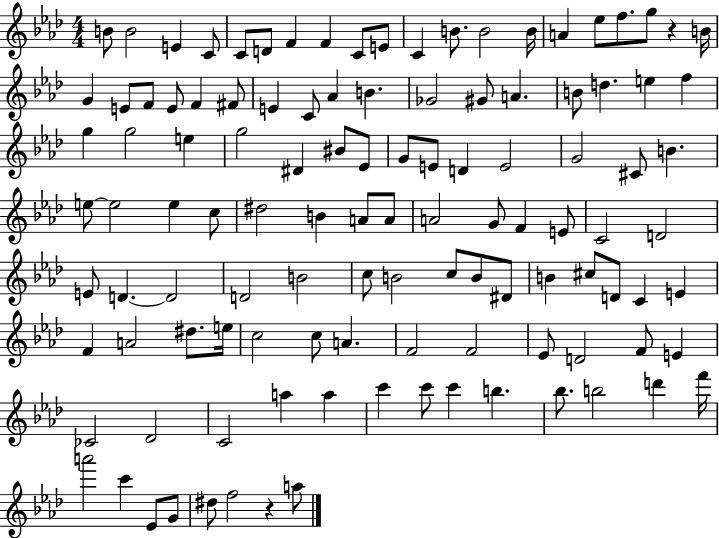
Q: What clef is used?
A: treble